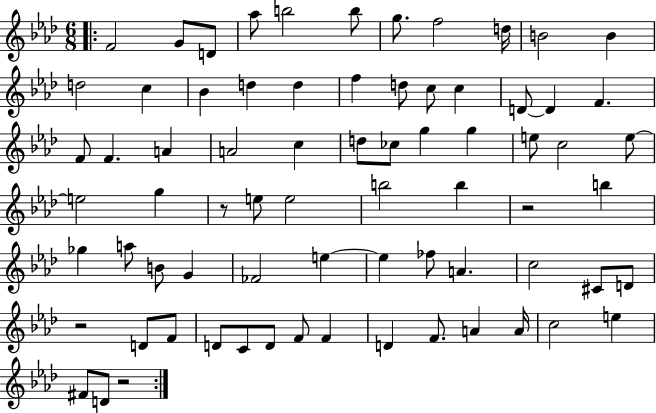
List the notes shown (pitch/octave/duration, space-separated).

F4/h G4/e D4/e Ab5/e B5/h B5/e G5/e. F5/h D5/s B4/h B4/q D5/h C5/q Bb4/q D5/q D5/q F5/q D5/e C5/e C5/q D4/e D4/q F4/q. F4/e F4/q. A4/q A4/h C5/q D5/e Cb5/e G5/q G5/q E5/e C5/h E5/e E5/h G5/q R/e E5/e E5/h B5/h B5/q R/h B5/q Gb5/q A5/e B4/e G4/q Fb4/h E5/q E5/q Fb5/e A4/q. C5/h C#4/e D4/e R/h D4/e F4/e D4/e C4/e D4/e F4/e F4/q D4/q F4/e. A4/q A4/s C5/h E5/q F#4/e D4/e R/h